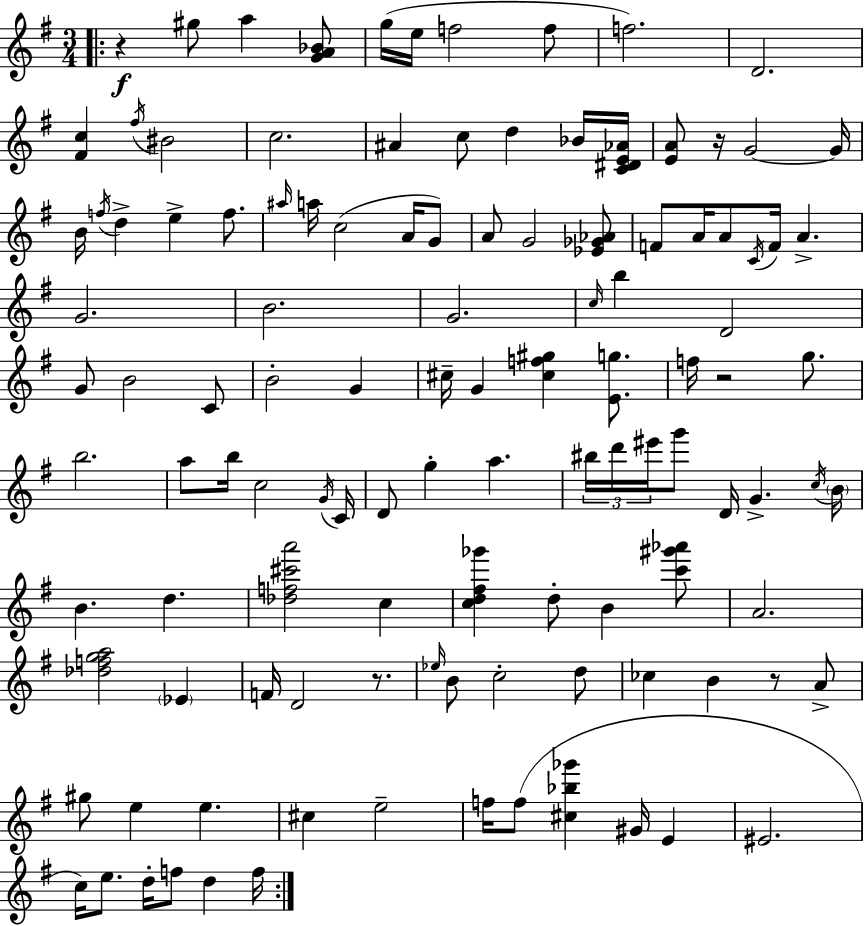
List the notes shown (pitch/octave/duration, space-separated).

R/q G#5/e A5/q [G4,A4,Bb4]/e G5/s E5/s F5/h F5/e F5/h. D4/h. [F#4,C5]/q {F#5/s} B#4/h C5/h. A#4/q C5/e D5/q Bb4/s [C4,D#4,E4,Ab4]/s [E4,A4]/e R/s G4/h G4/s B4/s {F5/s} D5/q E5/q F5/e. {A#5/s} A5/s C5/h A4/s G4/e A4/e G4/h [Eb4,Gb4,Ab4]/e F4/e A4/s A4/e {C4/s} F4/s A4/q. G4/h. B4/h. G4/h. {C5/s} B5/q D4/h G4/e B4/h C4/e B4/h G4/q C#5/s G4/q [C#5,F5,G#5]/q [E4,G5]/e. F5/s R/h G5/e. B5/h. A5/e B5/s C5/h {G4/s} C4/s D4/e G5/q A5/q. 3(B#5/s D6/s E#6/s) G6/e D4/s G4/q. {C5/s} B4/s B4/q. D5/q. [Db5,F5,C#6,A6]/h C5/q [C5,D5,F#5,Gb6]/q D5/e B4/q [C6,G#6,Ab6]/e A4/h. [Db5,F5,G5,A5]/h Eb4/q F4/s D4/h R/e. {Eb5/s} B4/e C5/h D5/e Cb5/q B4/q R/e A4/e G#5/e E5/q E5/q. C#5/q E5/h F5/s F5/e [C#5,Bb5,Gb6]/q G#4/s E4/q E#4/h. C5/s E5/e. D5/s F5/e D5/q F5/s